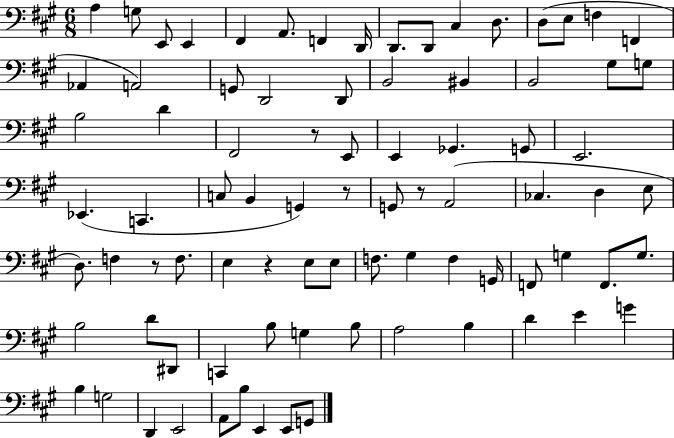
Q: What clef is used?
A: bass